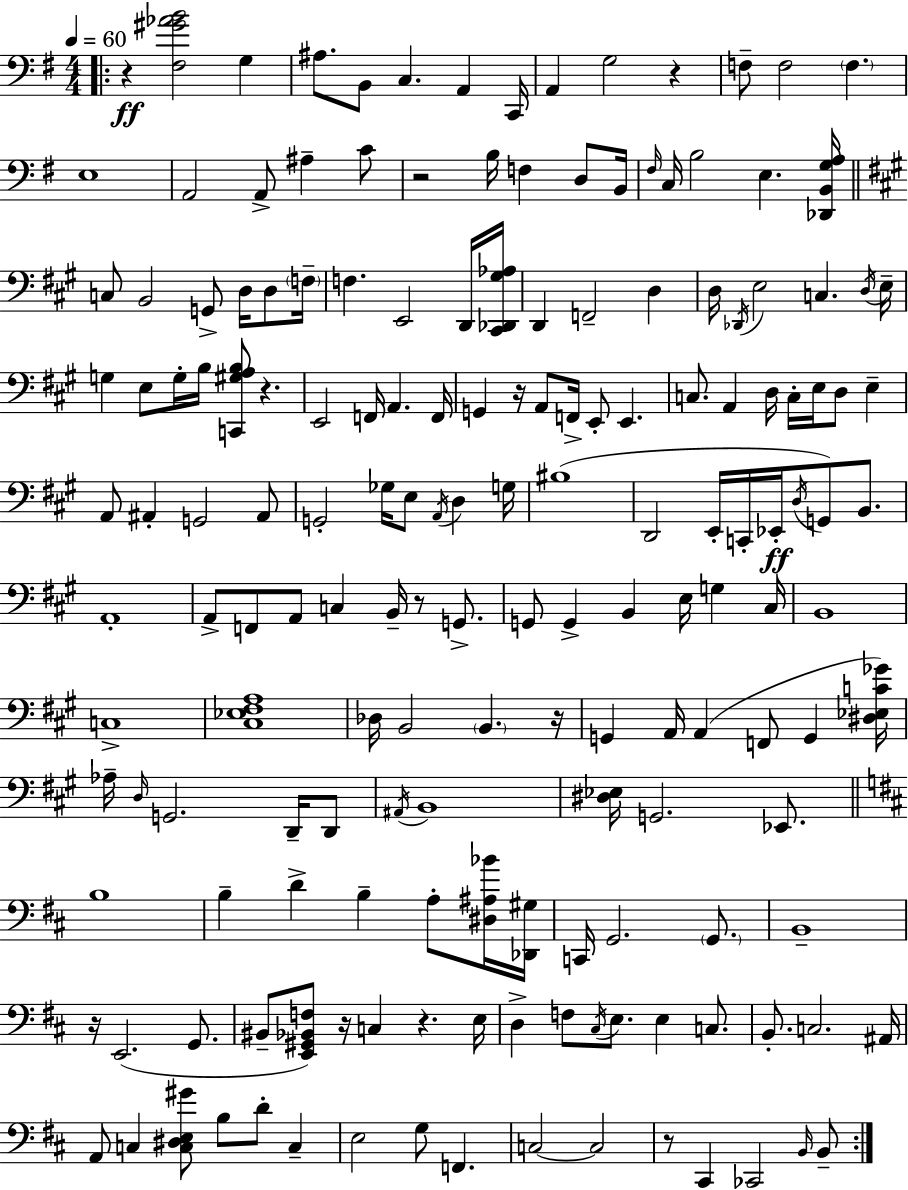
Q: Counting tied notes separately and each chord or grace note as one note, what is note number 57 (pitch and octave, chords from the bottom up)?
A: F2